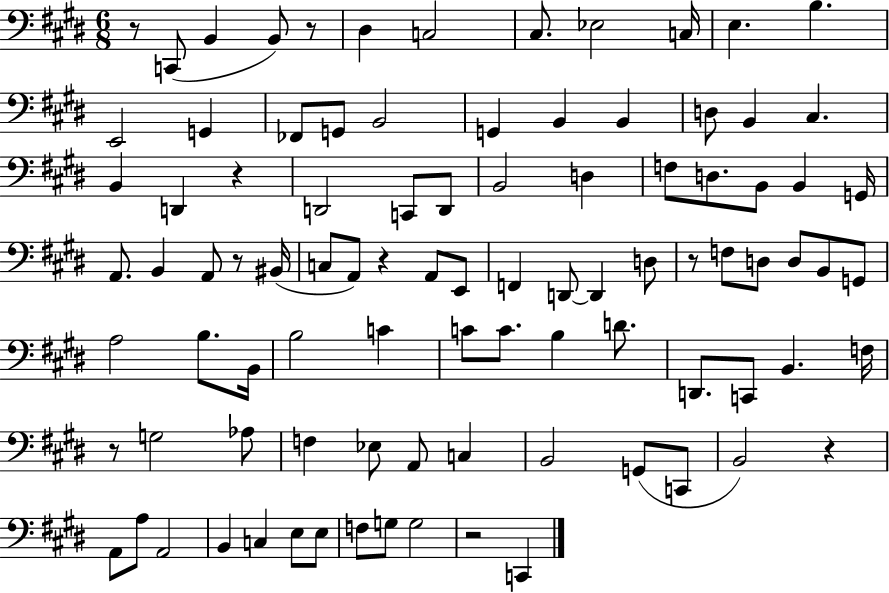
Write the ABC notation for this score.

X:1
T:
M:6/8
L:1/8
K:E clef=bass
z (=C,, B,,2 B,,) z | D,2 =C,4 | C,3/2 _E,4 =C,/2 | E,3 B,3 |
E,,4 =G,,2 | _F,, =G,, B,,4 | =G,,2 B,,2 B,,2 | =D, B,,2 C,3 |
B,,2 =D,,2 z2 | =D,,4 =C,, =D,, | B,,4 =D,2 | =F, =D,3/2 B,, B,,2 =G,,/2 |
A,,3/2 B,,2 A,, z (^B,,/2 | =C, A,,) z2 A,, E,, | =F,,2 =D,,- =D,,2 =D, | z =F, =D, =D, B,, =G,, |
A,4 B,3/2 B,,/2 | B,4 =C2 | =C =C3/2 B,2 =D3/2 | =D,,3/2 =C,, B,,3 =F,/2 |
z =G,4 _A, | =F,2 _E, A,, =C,2 | B,,4 (=G,, =C,, | B,,4) z2 |
A,, A, A,,4 | B,,2 =C,2 E, E, | =F, =G, =G,4 | z4 =C,,2 |]